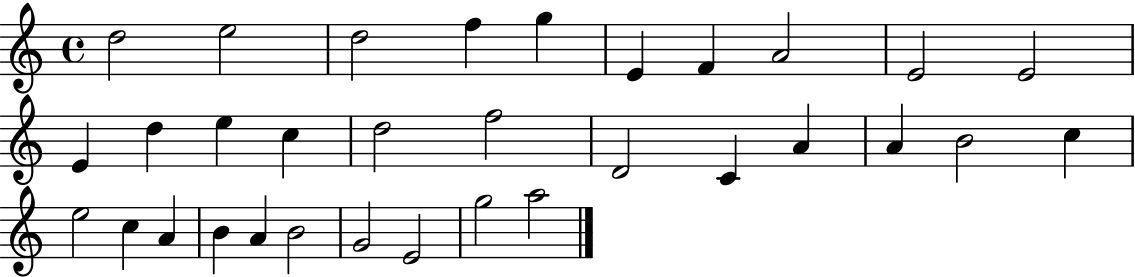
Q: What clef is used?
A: treble